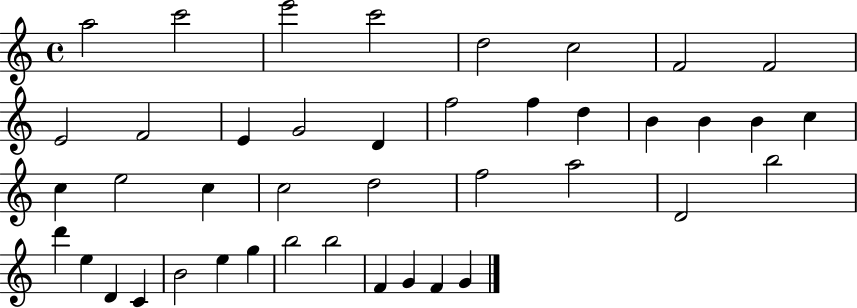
{
  \clef treble
  \time 4/4
  \defaultTimeSignature
  \key c \major
  a''2 c'''2 | e'''2 c'''2 | d''2 c''2 | f'2 f'2 | \break e'2 f'2 | e'4 g'2 d'4 | f''2 f''4 d''4 | b'4 b'4 b'4 c''4 | \break c''4 e''2 c''4 | c''2 d''2 | f''2 a''2 | d'2 b''2 | \break d'''4 e''4 d'4 c'4 | b'2 e''4 g''4 | b''2 b''2 | f'4 g'4 f'4 g'4 | \break \bar "|."
}